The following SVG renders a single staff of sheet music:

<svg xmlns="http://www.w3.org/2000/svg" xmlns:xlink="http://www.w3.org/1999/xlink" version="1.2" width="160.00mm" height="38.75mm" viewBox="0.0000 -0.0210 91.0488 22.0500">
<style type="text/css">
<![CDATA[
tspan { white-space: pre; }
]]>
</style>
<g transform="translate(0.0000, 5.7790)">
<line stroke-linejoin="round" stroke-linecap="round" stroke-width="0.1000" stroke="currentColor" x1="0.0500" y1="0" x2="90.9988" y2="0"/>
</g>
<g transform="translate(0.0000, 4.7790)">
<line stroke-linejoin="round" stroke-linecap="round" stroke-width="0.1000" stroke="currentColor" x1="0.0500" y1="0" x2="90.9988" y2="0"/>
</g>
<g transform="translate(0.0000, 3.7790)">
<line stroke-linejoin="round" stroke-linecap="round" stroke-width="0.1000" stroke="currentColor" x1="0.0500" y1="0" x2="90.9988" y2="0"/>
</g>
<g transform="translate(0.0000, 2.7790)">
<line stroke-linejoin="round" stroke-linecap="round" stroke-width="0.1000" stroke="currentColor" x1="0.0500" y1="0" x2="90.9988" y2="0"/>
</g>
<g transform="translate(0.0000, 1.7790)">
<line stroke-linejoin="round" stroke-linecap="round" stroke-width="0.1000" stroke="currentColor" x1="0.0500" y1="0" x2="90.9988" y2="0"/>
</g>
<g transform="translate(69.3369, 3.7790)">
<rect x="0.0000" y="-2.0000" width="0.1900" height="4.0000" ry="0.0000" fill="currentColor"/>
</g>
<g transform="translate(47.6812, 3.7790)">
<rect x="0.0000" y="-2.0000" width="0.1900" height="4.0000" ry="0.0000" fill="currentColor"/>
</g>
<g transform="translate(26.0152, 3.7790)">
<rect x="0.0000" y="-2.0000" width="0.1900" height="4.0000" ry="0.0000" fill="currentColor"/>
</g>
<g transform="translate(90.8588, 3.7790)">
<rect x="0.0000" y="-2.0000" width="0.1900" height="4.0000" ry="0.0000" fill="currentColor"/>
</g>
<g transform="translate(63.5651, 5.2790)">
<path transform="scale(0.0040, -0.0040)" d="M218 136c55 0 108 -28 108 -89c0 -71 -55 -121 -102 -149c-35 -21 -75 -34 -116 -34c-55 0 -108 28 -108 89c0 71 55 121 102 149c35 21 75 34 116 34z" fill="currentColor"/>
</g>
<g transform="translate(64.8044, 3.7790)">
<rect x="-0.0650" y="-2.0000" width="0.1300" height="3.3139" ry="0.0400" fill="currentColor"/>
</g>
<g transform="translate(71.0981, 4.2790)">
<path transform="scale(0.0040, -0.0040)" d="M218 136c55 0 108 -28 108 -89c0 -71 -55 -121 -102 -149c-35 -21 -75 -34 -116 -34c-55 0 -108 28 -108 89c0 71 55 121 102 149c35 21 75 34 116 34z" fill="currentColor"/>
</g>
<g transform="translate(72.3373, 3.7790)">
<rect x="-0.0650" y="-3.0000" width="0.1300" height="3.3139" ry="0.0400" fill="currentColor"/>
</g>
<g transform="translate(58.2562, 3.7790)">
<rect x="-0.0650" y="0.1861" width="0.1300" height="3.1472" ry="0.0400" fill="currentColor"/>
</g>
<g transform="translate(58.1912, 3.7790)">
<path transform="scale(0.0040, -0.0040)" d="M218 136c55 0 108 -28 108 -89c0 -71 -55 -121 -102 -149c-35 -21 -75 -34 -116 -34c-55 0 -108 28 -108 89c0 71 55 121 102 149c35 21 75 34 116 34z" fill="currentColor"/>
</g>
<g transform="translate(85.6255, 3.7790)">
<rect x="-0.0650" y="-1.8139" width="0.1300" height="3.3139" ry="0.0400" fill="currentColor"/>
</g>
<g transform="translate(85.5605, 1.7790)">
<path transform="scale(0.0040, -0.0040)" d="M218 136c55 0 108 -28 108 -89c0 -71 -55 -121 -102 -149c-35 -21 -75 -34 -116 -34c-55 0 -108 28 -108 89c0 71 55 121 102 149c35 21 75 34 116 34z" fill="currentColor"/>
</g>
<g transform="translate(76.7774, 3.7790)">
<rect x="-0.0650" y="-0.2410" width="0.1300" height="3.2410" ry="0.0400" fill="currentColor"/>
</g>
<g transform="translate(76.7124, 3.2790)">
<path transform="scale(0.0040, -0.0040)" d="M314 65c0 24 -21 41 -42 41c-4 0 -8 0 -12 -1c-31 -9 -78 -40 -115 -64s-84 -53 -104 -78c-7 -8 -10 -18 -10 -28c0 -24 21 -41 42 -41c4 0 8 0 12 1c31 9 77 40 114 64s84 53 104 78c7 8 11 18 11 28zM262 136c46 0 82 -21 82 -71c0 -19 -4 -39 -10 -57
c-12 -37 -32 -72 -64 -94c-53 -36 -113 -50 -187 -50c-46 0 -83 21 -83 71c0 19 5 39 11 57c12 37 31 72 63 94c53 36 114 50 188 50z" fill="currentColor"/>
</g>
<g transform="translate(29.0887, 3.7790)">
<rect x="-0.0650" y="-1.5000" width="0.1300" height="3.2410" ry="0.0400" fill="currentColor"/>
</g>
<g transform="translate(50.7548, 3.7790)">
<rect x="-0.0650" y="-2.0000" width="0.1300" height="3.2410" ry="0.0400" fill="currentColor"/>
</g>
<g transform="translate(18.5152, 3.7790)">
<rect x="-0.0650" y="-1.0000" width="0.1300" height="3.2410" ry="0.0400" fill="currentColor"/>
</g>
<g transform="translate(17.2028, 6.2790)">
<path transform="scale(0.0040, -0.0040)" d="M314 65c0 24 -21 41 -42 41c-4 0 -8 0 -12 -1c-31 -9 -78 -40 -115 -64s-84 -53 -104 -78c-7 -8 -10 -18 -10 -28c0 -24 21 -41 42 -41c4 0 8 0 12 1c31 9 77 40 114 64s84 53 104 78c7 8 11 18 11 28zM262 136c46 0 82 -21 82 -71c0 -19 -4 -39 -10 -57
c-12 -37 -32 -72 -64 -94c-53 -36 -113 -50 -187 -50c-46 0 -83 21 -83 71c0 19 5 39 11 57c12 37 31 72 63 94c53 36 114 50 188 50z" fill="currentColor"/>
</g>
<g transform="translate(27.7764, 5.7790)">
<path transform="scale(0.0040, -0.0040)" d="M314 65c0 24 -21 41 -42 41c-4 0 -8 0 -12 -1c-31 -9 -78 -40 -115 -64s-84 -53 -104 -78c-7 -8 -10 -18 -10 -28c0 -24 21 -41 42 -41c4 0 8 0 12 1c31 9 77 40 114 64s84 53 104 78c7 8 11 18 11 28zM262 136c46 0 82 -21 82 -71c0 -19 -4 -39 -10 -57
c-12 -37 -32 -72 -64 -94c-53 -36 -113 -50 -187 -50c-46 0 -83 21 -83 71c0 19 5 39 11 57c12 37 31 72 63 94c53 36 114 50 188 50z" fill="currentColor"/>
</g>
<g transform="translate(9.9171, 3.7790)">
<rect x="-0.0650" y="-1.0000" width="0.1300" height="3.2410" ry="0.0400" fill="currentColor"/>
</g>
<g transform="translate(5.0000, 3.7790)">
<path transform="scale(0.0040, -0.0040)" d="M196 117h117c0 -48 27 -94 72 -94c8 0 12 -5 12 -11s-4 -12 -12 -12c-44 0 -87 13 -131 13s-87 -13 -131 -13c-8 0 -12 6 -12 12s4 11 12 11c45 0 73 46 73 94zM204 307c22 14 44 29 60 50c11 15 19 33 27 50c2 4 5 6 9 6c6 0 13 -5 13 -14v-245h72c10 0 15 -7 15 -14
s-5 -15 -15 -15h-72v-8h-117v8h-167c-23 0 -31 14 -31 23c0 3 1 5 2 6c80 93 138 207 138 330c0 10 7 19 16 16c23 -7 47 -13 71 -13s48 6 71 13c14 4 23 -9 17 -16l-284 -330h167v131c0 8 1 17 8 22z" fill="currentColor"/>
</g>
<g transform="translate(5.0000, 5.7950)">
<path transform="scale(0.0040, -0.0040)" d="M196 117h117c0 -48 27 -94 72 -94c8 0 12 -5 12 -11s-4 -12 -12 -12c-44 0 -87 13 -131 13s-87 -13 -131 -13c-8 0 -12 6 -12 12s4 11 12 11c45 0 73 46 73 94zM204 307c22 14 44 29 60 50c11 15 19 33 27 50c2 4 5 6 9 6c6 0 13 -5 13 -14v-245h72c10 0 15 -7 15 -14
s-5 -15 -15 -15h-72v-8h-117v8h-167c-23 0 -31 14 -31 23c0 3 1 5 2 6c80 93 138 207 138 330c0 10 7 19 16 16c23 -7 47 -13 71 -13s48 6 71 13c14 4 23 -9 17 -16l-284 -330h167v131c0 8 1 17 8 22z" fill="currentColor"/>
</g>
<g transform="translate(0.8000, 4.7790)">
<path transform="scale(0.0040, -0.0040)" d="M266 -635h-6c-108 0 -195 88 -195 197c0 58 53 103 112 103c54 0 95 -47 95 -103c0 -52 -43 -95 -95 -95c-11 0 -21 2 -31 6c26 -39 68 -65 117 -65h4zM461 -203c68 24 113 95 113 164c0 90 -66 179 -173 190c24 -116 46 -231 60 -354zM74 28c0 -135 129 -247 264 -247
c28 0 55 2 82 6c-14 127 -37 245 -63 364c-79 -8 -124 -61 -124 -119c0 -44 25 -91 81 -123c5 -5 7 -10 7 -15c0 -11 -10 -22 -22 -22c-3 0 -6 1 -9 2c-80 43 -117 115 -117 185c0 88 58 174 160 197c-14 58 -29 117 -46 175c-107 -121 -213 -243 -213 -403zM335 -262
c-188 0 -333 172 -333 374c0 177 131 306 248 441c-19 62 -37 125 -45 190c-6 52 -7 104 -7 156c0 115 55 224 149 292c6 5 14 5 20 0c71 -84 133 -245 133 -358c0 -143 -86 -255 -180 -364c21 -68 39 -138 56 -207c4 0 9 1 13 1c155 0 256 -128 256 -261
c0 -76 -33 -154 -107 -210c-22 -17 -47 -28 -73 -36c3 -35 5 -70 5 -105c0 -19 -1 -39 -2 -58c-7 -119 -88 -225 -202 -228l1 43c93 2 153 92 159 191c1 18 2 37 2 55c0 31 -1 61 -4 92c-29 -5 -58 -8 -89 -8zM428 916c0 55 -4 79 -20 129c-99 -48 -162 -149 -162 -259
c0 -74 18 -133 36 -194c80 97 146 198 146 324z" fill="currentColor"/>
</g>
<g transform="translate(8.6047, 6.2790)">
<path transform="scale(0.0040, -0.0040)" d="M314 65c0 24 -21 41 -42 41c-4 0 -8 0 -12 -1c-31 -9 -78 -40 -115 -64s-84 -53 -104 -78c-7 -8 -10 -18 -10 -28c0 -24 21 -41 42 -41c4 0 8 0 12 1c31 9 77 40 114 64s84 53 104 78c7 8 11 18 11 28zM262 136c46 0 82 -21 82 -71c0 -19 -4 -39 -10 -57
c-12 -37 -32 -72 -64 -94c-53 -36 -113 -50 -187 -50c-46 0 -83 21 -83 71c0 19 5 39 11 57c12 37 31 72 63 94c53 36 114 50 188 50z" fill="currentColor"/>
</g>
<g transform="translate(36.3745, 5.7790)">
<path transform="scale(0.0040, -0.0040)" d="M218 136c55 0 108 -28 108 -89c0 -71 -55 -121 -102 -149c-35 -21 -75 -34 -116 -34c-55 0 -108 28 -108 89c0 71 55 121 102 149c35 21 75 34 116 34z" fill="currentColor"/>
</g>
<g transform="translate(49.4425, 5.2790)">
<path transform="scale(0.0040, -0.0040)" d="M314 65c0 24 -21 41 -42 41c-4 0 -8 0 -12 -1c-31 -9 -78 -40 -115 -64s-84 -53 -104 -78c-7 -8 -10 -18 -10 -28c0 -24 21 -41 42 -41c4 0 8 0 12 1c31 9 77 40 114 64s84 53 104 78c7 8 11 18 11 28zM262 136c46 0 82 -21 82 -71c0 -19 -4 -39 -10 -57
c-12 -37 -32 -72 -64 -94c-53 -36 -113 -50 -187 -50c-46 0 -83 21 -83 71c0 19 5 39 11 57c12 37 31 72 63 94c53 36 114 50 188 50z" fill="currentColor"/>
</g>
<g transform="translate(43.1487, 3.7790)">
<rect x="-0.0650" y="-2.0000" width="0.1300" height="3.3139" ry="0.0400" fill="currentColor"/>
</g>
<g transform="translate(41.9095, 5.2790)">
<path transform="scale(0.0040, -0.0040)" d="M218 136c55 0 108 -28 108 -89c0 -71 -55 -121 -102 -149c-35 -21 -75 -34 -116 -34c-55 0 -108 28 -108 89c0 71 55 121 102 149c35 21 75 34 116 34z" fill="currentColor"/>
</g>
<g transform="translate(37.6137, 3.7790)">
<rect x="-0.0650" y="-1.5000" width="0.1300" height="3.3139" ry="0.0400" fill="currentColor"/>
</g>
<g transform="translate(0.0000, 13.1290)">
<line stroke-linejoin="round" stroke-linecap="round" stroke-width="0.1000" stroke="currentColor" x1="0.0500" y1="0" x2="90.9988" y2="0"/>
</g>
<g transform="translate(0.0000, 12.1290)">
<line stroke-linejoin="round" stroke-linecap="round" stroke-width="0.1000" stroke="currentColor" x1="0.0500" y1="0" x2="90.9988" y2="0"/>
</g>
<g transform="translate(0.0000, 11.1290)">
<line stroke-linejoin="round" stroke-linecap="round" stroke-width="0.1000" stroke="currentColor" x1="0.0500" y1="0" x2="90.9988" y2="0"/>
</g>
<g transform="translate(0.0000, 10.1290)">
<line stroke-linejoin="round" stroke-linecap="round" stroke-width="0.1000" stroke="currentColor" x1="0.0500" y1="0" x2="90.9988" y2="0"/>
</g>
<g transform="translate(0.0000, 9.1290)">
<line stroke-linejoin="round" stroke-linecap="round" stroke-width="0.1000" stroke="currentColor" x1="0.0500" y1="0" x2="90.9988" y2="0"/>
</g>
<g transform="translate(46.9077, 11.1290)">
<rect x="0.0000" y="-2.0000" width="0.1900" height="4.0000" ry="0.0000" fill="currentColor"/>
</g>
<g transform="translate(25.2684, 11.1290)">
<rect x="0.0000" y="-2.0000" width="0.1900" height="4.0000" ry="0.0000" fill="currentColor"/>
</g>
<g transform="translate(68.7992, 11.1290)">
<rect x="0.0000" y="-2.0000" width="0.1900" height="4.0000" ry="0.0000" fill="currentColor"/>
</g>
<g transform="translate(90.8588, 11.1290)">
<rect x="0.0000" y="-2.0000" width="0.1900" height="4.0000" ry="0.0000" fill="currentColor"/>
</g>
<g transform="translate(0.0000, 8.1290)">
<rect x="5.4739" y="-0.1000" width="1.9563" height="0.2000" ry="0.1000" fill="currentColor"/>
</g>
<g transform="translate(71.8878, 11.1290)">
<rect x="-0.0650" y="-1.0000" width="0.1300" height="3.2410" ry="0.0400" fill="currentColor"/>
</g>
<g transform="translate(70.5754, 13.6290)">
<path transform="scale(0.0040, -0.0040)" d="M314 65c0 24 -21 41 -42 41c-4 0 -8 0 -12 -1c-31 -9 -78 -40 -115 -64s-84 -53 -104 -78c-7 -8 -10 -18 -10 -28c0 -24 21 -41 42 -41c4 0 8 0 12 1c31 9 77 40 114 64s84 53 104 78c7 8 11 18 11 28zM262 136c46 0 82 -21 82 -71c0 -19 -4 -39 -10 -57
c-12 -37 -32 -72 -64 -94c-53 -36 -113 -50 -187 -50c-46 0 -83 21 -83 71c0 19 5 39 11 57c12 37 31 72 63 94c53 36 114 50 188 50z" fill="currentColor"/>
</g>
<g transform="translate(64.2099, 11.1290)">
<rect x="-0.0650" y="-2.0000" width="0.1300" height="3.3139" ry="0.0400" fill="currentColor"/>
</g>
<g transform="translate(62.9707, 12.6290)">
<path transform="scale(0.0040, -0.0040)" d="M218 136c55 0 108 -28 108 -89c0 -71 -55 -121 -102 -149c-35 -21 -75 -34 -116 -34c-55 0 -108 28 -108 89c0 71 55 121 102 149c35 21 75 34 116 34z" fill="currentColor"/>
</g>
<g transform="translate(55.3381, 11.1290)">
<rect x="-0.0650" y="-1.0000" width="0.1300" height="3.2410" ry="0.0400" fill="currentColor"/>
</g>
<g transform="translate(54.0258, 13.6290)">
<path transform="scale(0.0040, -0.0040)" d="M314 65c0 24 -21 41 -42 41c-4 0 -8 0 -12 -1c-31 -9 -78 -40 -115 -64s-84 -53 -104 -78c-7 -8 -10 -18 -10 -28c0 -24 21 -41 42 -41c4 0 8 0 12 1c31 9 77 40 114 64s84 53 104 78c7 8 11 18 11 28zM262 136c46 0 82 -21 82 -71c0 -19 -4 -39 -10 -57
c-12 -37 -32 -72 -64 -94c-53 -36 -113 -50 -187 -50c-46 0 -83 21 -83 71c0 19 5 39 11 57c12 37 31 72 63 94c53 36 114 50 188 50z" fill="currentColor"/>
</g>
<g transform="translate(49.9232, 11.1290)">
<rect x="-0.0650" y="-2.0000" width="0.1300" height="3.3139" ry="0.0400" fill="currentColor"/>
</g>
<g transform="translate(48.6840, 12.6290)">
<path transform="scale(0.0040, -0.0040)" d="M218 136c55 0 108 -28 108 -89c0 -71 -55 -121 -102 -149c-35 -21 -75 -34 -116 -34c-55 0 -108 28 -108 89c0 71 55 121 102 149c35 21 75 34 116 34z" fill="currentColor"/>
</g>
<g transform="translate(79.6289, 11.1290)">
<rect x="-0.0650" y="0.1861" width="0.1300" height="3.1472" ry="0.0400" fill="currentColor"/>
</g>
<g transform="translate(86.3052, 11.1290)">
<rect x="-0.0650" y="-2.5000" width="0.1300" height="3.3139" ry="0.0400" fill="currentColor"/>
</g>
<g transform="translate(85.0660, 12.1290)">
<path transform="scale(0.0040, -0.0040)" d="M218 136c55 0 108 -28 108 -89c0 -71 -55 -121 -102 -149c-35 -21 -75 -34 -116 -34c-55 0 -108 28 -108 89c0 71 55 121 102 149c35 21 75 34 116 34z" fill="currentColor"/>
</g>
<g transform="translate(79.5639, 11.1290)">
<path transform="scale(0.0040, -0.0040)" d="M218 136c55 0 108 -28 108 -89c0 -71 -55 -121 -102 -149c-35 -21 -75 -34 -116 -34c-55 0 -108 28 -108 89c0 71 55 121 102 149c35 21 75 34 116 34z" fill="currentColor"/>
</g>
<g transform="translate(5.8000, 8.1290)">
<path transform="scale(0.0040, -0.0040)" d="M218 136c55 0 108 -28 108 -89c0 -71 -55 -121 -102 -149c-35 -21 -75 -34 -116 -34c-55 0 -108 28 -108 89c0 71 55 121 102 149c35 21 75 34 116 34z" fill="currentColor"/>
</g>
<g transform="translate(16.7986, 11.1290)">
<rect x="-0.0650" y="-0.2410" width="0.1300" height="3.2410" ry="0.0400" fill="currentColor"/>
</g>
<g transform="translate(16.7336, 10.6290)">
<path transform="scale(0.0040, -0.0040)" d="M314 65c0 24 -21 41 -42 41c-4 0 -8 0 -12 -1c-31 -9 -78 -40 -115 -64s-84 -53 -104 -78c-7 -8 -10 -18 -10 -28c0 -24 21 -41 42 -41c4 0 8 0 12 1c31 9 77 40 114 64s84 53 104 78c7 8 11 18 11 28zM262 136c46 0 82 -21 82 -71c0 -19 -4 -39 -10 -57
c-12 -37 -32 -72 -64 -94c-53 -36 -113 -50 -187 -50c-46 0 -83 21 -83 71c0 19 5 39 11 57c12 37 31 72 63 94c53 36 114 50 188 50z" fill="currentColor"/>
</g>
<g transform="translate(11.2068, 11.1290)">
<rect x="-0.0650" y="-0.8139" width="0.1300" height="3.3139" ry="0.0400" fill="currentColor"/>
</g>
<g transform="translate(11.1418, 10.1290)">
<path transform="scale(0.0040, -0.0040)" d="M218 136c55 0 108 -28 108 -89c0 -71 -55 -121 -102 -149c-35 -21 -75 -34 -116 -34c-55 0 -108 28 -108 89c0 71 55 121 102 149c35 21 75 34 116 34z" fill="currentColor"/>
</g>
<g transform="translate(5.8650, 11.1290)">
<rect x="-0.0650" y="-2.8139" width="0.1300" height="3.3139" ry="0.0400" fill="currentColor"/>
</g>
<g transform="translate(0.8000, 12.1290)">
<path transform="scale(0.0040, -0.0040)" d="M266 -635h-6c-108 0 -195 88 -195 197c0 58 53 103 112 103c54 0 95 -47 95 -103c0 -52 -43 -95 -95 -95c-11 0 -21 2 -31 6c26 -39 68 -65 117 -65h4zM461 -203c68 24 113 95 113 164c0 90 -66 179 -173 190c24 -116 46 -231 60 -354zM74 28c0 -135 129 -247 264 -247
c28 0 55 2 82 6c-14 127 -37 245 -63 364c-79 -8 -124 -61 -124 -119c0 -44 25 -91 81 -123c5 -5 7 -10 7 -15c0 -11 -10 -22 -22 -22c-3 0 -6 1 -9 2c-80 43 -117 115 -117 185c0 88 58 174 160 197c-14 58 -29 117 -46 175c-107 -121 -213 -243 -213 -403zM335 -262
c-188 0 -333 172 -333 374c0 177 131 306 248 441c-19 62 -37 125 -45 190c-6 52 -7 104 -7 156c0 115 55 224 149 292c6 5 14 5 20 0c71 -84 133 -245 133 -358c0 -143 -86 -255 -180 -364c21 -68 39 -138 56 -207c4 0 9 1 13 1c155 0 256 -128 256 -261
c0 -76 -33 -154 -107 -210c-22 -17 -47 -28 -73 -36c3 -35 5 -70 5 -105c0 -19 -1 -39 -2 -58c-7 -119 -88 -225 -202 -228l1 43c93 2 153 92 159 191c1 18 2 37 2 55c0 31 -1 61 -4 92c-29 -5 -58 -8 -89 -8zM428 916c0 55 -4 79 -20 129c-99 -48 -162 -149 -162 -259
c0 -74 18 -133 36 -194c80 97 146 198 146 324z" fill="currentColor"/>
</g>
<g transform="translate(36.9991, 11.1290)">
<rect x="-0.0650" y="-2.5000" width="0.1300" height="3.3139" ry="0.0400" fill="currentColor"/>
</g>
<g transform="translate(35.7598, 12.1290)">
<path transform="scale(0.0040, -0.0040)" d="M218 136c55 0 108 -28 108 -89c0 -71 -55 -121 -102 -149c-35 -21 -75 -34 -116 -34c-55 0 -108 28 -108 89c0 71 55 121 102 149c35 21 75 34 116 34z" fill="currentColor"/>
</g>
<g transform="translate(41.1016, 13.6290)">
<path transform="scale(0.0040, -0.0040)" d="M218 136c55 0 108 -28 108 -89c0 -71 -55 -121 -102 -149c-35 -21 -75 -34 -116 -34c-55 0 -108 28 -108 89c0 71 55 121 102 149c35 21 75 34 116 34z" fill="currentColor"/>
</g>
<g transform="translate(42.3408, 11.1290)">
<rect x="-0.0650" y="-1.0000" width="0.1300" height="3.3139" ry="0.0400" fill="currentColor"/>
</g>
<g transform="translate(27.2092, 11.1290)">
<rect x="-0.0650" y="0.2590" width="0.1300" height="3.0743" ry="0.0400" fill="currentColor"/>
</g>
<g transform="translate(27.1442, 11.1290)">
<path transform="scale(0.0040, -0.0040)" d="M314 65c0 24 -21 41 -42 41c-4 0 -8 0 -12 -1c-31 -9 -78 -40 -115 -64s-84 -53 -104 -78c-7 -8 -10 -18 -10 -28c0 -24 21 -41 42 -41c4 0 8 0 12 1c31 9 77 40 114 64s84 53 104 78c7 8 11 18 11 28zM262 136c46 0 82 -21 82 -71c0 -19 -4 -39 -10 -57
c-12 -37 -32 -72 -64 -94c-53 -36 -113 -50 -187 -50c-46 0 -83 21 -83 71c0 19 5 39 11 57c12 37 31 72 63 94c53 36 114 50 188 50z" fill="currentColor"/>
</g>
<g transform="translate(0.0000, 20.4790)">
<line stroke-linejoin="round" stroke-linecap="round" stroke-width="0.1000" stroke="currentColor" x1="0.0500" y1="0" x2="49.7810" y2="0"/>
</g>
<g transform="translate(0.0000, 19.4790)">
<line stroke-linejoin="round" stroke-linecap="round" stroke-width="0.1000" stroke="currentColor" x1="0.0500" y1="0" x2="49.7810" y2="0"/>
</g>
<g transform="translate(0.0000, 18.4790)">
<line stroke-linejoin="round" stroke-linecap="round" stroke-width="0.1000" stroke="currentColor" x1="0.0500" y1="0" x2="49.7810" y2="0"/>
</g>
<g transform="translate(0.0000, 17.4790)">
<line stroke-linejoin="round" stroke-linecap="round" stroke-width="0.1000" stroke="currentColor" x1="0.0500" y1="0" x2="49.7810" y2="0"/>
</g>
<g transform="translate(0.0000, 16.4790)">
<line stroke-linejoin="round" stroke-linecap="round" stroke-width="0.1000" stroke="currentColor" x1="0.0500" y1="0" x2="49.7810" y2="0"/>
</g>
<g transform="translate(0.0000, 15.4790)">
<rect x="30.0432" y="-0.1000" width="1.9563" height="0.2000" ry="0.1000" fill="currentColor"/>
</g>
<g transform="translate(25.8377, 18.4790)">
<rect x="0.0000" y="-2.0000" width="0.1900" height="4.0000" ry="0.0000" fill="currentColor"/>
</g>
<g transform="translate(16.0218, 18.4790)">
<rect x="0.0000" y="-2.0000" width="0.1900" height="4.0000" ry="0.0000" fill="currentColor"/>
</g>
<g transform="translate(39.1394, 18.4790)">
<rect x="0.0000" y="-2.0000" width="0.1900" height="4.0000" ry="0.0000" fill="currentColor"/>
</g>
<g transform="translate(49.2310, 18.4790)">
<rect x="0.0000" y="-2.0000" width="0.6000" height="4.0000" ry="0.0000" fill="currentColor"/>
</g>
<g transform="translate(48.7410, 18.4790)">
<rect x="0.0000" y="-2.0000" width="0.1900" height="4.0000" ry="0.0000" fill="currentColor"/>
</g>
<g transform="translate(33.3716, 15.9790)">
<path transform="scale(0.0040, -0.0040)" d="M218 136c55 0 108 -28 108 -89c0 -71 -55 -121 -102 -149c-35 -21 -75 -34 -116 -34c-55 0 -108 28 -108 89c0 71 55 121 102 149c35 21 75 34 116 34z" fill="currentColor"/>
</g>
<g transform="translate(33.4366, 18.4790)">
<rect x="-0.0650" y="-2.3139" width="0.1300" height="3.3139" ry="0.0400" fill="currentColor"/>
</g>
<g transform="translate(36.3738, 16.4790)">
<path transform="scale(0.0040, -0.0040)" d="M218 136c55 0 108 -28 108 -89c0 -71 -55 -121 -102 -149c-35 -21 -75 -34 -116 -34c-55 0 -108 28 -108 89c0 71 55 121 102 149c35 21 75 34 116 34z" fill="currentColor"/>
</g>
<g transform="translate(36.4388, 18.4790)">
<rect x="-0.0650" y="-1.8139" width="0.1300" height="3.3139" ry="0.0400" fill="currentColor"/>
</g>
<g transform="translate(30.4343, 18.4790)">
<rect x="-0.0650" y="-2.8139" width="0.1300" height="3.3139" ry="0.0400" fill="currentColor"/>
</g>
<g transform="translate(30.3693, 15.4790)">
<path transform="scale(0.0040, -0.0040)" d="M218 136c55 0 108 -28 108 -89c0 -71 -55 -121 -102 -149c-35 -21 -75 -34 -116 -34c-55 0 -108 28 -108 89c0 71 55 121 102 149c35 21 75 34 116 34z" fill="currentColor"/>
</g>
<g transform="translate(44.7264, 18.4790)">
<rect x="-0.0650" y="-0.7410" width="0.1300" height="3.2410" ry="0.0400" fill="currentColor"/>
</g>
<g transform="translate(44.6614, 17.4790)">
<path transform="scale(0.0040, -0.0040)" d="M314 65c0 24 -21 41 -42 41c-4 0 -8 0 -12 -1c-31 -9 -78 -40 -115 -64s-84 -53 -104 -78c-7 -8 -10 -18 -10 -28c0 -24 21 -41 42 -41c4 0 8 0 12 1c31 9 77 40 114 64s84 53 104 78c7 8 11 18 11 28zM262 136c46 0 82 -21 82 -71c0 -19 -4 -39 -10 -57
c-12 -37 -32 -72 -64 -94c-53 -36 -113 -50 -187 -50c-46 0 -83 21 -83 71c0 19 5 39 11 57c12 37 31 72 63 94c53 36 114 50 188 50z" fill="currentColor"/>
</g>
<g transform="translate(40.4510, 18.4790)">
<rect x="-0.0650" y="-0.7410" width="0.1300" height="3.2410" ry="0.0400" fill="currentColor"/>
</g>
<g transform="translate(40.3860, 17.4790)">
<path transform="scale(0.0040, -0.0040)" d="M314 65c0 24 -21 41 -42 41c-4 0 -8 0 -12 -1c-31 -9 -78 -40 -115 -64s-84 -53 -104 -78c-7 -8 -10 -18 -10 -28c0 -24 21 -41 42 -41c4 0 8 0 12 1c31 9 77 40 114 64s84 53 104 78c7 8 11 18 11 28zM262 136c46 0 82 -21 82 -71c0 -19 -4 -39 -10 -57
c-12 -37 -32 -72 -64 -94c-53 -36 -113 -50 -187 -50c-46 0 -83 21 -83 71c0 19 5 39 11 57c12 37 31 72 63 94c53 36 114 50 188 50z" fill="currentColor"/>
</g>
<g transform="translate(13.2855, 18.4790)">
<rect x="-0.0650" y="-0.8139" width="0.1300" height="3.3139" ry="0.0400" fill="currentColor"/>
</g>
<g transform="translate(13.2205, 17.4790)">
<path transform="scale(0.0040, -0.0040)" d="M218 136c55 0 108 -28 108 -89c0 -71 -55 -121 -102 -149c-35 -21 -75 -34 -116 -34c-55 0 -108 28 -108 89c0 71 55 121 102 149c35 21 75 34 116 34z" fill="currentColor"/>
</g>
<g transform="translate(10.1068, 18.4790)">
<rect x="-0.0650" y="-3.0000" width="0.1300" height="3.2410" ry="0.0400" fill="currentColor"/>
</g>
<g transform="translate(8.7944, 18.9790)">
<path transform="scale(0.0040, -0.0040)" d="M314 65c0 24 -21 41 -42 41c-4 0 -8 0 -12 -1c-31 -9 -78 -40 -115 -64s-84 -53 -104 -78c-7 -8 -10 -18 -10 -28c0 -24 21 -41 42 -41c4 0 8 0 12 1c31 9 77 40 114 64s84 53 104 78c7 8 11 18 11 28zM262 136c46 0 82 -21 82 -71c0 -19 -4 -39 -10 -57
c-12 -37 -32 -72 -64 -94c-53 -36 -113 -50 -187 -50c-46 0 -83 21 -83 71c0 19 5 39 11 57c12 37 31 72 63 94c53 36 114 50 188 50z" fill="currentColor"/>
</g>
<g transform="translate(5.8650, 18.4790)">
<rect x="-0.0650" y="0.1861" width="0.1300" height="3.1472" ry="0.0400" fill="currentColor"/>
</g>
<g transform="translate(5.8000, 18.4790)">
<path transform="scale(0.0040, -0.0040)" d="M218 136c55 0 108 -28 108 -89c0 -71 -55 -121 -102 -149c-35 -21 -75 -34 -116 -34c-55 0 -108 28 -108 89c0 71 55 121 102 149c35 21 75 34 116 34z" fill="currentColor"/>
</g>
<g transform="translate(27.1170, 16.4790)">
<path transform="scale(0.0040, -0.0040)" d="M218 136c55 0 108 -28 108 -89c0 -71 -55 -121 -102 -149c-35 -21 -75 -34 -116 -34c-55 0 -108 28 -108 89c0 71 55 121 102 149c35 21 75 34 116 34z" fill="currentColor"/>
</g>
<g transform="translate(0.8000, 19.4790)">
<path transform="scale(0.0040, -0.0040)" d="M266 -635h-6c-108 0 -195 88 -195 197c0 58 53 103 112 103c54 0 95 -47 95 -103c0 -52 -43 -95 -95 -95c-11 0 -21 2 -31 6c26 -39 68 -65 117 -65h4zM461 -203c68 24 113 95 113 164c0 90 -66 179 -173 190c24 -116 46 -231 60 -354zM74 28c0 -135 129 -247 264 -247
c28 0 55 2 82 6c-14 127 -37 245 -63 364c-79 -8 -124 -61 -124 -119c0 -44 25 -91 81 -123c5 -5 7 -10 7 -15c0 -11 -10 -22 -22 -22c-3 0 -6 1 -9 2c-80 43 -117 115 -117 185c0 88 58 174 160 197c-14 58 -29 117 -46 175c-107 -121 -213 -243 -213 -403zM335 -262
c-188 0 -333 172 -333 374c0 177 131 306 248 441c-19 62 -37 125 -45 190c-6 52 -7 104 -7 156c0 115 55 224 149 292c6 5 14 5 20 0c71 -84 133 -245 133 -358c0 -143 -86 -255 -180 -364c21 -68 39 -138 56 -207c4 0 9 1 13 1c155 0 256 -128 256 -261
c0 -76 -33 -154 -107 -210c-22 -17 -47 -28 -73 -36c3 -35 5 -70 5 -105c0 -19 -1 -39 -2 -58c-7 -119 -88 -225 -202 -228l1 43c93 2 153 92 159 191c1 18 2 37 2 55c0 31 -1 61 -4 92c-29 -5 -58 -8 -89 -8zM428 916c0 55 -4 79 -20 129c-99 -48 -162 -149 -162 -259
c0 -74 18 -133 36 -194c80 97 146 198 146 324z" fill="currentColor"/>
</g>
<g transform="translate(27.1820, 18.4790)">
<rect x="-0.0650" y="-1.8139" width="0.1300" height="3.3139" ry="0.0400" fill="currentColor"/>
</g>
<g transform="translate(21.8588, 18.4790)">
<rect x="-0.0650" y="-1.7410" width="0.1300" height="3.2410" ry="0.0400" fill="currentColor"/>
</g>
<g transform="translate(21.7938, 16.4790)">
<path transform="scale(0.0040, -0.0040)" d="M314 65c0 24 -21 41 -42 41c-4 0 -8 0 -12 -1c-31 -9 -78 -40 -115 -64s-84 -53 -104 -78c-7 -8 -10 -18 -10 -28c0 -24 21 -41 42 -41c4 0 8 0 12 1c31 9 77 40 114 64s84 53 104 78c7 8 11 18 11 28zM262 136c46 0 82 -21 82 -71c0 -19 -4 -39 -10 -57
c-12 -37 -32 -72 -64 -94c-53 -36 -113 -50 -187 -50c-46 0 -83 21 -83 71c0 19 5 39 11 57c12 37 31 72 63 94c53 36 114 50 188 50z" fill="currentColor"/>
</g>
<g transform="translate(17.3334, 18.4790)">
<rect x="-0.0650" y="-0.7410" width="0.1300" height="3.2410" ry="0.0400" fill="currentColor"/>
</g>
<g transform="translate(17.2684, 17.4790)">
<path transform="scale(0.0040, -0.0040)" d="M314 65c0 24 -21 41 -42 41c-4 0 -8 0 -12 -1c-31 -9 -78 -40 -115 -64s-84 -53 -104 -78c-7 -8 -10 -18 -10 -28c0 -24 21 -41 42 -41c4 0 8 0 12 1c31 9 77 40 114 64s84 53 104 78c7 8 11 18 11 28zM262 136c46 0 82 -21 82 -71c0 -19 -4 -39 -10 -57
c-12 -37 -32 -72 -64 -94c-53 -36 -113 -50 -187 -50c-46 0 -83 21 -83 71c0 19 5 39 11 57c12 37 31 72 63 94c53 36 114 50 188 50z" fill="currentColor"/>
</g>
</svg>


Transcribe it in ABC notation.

X:1
T:
M:4/4
L:1/8
K:C
D4 D4 | E4 E2 F2 | F4 B2 F2 | A2 c4 f2 |
a2 d2 c4 | B4 G2 D2 | F2 D4 F2 | D4 B2 G2 |
B2 A4 d2 | d4 f4 | f2 a2 g2 f2 | d4 d4 |]